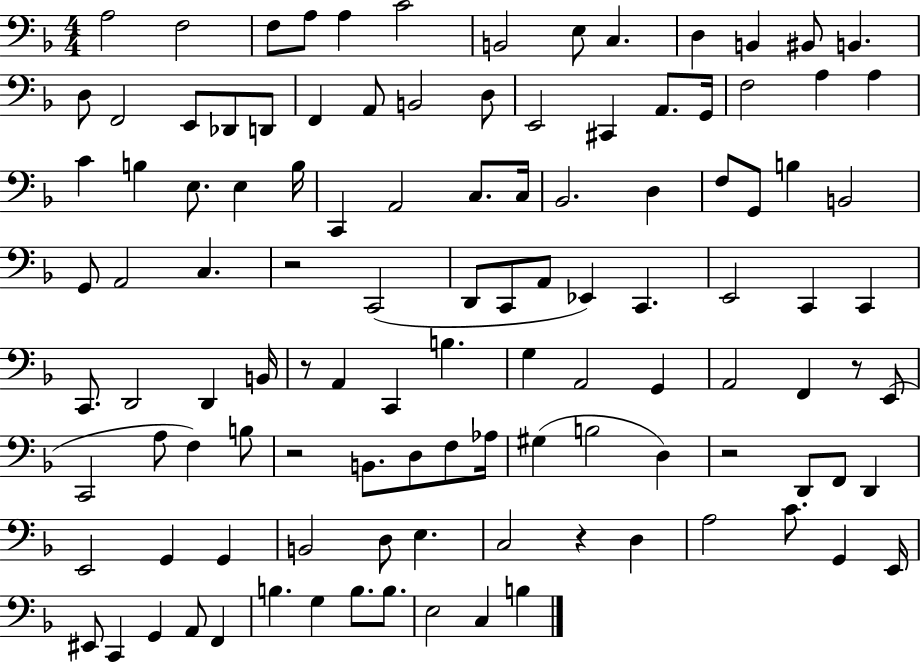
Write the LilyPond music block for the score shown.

{
  \clef bass
  \numericTimeSignature
  \time 4/4
  \key f \major
  a2 f2 | f8 a8 a4 c'2 | b,2 e8 c4. | d4 b,4 bis,8 b,4. | \break d8 f,2 e,8 des,8 d,8 | f,4 a,8 b,2 d8 | e,2 cis,4 a,8. g,16 | f2 a4 a4 | \break c'4 b4 e8. e4 b16 | c,4 a,2 c8. c16 | bes,2. d4 | f8 g,8 b4 b,2 | \break g,8 a,2 c4. | r2 c,2( | d,8 c,8 a,8 ees,4) c,4. | e,2 c,4 c,4 | \break c,8. d,2 d,4 b,16 | r8 a,4 c,4 b4. | g4 a,2 g,4 | a,2 f,4 r8 e,8( | \break c,2 a8 f4) b8 | r2 b,8. d8 f8 aes16 | gis4( b2 d4) | r2 d,8 f,8 d,4 | \break e,2 g,4 g,4 | b,2 d8 e4. | c2 r4 d4 | a2 c'8. g,4 e,16 | \break eis,8 c,4 g,4 a,8 f,4 | b4. g4 b8. b8. | e2 c4 b4 | \bar "|."
}